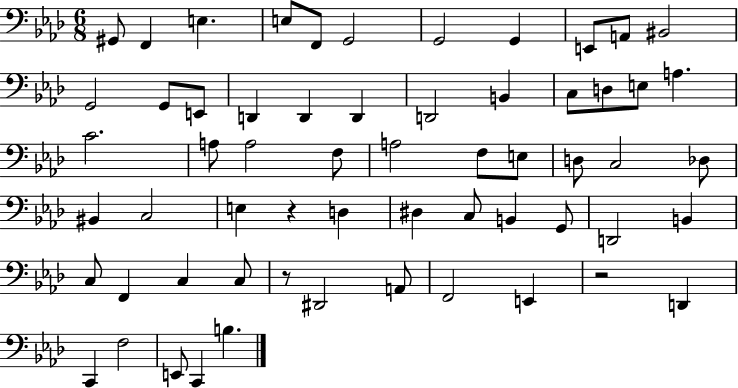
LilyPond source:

{
  \clef bass
  \numericTimeSignature
  \time 6/8
  \key aes \major
  gis,8 f,4 e4. | e8 f,8 g,2 | g,2 g,4 | e,8 a,8 bis,2 | \break g,2 g,8 e,8 | d,4 d,4 d,4 | d,2 b,4 | c8 d8 e8 a4. | \break c'2. | a8 a2 f8 | a2 f8 e8 | d8 c2 des8 | \break bis,4 c2 | e4 r4 d4 | dis4 c8 b,4 g,8 | d,2 b,4 | \break c8 f,4 c4 c8 | r8 dis,2 a,8 | f,2 e,4 | r2 d,4 | \break c,4 f2 | e,8 c,4 b4. | \bar "|."
}